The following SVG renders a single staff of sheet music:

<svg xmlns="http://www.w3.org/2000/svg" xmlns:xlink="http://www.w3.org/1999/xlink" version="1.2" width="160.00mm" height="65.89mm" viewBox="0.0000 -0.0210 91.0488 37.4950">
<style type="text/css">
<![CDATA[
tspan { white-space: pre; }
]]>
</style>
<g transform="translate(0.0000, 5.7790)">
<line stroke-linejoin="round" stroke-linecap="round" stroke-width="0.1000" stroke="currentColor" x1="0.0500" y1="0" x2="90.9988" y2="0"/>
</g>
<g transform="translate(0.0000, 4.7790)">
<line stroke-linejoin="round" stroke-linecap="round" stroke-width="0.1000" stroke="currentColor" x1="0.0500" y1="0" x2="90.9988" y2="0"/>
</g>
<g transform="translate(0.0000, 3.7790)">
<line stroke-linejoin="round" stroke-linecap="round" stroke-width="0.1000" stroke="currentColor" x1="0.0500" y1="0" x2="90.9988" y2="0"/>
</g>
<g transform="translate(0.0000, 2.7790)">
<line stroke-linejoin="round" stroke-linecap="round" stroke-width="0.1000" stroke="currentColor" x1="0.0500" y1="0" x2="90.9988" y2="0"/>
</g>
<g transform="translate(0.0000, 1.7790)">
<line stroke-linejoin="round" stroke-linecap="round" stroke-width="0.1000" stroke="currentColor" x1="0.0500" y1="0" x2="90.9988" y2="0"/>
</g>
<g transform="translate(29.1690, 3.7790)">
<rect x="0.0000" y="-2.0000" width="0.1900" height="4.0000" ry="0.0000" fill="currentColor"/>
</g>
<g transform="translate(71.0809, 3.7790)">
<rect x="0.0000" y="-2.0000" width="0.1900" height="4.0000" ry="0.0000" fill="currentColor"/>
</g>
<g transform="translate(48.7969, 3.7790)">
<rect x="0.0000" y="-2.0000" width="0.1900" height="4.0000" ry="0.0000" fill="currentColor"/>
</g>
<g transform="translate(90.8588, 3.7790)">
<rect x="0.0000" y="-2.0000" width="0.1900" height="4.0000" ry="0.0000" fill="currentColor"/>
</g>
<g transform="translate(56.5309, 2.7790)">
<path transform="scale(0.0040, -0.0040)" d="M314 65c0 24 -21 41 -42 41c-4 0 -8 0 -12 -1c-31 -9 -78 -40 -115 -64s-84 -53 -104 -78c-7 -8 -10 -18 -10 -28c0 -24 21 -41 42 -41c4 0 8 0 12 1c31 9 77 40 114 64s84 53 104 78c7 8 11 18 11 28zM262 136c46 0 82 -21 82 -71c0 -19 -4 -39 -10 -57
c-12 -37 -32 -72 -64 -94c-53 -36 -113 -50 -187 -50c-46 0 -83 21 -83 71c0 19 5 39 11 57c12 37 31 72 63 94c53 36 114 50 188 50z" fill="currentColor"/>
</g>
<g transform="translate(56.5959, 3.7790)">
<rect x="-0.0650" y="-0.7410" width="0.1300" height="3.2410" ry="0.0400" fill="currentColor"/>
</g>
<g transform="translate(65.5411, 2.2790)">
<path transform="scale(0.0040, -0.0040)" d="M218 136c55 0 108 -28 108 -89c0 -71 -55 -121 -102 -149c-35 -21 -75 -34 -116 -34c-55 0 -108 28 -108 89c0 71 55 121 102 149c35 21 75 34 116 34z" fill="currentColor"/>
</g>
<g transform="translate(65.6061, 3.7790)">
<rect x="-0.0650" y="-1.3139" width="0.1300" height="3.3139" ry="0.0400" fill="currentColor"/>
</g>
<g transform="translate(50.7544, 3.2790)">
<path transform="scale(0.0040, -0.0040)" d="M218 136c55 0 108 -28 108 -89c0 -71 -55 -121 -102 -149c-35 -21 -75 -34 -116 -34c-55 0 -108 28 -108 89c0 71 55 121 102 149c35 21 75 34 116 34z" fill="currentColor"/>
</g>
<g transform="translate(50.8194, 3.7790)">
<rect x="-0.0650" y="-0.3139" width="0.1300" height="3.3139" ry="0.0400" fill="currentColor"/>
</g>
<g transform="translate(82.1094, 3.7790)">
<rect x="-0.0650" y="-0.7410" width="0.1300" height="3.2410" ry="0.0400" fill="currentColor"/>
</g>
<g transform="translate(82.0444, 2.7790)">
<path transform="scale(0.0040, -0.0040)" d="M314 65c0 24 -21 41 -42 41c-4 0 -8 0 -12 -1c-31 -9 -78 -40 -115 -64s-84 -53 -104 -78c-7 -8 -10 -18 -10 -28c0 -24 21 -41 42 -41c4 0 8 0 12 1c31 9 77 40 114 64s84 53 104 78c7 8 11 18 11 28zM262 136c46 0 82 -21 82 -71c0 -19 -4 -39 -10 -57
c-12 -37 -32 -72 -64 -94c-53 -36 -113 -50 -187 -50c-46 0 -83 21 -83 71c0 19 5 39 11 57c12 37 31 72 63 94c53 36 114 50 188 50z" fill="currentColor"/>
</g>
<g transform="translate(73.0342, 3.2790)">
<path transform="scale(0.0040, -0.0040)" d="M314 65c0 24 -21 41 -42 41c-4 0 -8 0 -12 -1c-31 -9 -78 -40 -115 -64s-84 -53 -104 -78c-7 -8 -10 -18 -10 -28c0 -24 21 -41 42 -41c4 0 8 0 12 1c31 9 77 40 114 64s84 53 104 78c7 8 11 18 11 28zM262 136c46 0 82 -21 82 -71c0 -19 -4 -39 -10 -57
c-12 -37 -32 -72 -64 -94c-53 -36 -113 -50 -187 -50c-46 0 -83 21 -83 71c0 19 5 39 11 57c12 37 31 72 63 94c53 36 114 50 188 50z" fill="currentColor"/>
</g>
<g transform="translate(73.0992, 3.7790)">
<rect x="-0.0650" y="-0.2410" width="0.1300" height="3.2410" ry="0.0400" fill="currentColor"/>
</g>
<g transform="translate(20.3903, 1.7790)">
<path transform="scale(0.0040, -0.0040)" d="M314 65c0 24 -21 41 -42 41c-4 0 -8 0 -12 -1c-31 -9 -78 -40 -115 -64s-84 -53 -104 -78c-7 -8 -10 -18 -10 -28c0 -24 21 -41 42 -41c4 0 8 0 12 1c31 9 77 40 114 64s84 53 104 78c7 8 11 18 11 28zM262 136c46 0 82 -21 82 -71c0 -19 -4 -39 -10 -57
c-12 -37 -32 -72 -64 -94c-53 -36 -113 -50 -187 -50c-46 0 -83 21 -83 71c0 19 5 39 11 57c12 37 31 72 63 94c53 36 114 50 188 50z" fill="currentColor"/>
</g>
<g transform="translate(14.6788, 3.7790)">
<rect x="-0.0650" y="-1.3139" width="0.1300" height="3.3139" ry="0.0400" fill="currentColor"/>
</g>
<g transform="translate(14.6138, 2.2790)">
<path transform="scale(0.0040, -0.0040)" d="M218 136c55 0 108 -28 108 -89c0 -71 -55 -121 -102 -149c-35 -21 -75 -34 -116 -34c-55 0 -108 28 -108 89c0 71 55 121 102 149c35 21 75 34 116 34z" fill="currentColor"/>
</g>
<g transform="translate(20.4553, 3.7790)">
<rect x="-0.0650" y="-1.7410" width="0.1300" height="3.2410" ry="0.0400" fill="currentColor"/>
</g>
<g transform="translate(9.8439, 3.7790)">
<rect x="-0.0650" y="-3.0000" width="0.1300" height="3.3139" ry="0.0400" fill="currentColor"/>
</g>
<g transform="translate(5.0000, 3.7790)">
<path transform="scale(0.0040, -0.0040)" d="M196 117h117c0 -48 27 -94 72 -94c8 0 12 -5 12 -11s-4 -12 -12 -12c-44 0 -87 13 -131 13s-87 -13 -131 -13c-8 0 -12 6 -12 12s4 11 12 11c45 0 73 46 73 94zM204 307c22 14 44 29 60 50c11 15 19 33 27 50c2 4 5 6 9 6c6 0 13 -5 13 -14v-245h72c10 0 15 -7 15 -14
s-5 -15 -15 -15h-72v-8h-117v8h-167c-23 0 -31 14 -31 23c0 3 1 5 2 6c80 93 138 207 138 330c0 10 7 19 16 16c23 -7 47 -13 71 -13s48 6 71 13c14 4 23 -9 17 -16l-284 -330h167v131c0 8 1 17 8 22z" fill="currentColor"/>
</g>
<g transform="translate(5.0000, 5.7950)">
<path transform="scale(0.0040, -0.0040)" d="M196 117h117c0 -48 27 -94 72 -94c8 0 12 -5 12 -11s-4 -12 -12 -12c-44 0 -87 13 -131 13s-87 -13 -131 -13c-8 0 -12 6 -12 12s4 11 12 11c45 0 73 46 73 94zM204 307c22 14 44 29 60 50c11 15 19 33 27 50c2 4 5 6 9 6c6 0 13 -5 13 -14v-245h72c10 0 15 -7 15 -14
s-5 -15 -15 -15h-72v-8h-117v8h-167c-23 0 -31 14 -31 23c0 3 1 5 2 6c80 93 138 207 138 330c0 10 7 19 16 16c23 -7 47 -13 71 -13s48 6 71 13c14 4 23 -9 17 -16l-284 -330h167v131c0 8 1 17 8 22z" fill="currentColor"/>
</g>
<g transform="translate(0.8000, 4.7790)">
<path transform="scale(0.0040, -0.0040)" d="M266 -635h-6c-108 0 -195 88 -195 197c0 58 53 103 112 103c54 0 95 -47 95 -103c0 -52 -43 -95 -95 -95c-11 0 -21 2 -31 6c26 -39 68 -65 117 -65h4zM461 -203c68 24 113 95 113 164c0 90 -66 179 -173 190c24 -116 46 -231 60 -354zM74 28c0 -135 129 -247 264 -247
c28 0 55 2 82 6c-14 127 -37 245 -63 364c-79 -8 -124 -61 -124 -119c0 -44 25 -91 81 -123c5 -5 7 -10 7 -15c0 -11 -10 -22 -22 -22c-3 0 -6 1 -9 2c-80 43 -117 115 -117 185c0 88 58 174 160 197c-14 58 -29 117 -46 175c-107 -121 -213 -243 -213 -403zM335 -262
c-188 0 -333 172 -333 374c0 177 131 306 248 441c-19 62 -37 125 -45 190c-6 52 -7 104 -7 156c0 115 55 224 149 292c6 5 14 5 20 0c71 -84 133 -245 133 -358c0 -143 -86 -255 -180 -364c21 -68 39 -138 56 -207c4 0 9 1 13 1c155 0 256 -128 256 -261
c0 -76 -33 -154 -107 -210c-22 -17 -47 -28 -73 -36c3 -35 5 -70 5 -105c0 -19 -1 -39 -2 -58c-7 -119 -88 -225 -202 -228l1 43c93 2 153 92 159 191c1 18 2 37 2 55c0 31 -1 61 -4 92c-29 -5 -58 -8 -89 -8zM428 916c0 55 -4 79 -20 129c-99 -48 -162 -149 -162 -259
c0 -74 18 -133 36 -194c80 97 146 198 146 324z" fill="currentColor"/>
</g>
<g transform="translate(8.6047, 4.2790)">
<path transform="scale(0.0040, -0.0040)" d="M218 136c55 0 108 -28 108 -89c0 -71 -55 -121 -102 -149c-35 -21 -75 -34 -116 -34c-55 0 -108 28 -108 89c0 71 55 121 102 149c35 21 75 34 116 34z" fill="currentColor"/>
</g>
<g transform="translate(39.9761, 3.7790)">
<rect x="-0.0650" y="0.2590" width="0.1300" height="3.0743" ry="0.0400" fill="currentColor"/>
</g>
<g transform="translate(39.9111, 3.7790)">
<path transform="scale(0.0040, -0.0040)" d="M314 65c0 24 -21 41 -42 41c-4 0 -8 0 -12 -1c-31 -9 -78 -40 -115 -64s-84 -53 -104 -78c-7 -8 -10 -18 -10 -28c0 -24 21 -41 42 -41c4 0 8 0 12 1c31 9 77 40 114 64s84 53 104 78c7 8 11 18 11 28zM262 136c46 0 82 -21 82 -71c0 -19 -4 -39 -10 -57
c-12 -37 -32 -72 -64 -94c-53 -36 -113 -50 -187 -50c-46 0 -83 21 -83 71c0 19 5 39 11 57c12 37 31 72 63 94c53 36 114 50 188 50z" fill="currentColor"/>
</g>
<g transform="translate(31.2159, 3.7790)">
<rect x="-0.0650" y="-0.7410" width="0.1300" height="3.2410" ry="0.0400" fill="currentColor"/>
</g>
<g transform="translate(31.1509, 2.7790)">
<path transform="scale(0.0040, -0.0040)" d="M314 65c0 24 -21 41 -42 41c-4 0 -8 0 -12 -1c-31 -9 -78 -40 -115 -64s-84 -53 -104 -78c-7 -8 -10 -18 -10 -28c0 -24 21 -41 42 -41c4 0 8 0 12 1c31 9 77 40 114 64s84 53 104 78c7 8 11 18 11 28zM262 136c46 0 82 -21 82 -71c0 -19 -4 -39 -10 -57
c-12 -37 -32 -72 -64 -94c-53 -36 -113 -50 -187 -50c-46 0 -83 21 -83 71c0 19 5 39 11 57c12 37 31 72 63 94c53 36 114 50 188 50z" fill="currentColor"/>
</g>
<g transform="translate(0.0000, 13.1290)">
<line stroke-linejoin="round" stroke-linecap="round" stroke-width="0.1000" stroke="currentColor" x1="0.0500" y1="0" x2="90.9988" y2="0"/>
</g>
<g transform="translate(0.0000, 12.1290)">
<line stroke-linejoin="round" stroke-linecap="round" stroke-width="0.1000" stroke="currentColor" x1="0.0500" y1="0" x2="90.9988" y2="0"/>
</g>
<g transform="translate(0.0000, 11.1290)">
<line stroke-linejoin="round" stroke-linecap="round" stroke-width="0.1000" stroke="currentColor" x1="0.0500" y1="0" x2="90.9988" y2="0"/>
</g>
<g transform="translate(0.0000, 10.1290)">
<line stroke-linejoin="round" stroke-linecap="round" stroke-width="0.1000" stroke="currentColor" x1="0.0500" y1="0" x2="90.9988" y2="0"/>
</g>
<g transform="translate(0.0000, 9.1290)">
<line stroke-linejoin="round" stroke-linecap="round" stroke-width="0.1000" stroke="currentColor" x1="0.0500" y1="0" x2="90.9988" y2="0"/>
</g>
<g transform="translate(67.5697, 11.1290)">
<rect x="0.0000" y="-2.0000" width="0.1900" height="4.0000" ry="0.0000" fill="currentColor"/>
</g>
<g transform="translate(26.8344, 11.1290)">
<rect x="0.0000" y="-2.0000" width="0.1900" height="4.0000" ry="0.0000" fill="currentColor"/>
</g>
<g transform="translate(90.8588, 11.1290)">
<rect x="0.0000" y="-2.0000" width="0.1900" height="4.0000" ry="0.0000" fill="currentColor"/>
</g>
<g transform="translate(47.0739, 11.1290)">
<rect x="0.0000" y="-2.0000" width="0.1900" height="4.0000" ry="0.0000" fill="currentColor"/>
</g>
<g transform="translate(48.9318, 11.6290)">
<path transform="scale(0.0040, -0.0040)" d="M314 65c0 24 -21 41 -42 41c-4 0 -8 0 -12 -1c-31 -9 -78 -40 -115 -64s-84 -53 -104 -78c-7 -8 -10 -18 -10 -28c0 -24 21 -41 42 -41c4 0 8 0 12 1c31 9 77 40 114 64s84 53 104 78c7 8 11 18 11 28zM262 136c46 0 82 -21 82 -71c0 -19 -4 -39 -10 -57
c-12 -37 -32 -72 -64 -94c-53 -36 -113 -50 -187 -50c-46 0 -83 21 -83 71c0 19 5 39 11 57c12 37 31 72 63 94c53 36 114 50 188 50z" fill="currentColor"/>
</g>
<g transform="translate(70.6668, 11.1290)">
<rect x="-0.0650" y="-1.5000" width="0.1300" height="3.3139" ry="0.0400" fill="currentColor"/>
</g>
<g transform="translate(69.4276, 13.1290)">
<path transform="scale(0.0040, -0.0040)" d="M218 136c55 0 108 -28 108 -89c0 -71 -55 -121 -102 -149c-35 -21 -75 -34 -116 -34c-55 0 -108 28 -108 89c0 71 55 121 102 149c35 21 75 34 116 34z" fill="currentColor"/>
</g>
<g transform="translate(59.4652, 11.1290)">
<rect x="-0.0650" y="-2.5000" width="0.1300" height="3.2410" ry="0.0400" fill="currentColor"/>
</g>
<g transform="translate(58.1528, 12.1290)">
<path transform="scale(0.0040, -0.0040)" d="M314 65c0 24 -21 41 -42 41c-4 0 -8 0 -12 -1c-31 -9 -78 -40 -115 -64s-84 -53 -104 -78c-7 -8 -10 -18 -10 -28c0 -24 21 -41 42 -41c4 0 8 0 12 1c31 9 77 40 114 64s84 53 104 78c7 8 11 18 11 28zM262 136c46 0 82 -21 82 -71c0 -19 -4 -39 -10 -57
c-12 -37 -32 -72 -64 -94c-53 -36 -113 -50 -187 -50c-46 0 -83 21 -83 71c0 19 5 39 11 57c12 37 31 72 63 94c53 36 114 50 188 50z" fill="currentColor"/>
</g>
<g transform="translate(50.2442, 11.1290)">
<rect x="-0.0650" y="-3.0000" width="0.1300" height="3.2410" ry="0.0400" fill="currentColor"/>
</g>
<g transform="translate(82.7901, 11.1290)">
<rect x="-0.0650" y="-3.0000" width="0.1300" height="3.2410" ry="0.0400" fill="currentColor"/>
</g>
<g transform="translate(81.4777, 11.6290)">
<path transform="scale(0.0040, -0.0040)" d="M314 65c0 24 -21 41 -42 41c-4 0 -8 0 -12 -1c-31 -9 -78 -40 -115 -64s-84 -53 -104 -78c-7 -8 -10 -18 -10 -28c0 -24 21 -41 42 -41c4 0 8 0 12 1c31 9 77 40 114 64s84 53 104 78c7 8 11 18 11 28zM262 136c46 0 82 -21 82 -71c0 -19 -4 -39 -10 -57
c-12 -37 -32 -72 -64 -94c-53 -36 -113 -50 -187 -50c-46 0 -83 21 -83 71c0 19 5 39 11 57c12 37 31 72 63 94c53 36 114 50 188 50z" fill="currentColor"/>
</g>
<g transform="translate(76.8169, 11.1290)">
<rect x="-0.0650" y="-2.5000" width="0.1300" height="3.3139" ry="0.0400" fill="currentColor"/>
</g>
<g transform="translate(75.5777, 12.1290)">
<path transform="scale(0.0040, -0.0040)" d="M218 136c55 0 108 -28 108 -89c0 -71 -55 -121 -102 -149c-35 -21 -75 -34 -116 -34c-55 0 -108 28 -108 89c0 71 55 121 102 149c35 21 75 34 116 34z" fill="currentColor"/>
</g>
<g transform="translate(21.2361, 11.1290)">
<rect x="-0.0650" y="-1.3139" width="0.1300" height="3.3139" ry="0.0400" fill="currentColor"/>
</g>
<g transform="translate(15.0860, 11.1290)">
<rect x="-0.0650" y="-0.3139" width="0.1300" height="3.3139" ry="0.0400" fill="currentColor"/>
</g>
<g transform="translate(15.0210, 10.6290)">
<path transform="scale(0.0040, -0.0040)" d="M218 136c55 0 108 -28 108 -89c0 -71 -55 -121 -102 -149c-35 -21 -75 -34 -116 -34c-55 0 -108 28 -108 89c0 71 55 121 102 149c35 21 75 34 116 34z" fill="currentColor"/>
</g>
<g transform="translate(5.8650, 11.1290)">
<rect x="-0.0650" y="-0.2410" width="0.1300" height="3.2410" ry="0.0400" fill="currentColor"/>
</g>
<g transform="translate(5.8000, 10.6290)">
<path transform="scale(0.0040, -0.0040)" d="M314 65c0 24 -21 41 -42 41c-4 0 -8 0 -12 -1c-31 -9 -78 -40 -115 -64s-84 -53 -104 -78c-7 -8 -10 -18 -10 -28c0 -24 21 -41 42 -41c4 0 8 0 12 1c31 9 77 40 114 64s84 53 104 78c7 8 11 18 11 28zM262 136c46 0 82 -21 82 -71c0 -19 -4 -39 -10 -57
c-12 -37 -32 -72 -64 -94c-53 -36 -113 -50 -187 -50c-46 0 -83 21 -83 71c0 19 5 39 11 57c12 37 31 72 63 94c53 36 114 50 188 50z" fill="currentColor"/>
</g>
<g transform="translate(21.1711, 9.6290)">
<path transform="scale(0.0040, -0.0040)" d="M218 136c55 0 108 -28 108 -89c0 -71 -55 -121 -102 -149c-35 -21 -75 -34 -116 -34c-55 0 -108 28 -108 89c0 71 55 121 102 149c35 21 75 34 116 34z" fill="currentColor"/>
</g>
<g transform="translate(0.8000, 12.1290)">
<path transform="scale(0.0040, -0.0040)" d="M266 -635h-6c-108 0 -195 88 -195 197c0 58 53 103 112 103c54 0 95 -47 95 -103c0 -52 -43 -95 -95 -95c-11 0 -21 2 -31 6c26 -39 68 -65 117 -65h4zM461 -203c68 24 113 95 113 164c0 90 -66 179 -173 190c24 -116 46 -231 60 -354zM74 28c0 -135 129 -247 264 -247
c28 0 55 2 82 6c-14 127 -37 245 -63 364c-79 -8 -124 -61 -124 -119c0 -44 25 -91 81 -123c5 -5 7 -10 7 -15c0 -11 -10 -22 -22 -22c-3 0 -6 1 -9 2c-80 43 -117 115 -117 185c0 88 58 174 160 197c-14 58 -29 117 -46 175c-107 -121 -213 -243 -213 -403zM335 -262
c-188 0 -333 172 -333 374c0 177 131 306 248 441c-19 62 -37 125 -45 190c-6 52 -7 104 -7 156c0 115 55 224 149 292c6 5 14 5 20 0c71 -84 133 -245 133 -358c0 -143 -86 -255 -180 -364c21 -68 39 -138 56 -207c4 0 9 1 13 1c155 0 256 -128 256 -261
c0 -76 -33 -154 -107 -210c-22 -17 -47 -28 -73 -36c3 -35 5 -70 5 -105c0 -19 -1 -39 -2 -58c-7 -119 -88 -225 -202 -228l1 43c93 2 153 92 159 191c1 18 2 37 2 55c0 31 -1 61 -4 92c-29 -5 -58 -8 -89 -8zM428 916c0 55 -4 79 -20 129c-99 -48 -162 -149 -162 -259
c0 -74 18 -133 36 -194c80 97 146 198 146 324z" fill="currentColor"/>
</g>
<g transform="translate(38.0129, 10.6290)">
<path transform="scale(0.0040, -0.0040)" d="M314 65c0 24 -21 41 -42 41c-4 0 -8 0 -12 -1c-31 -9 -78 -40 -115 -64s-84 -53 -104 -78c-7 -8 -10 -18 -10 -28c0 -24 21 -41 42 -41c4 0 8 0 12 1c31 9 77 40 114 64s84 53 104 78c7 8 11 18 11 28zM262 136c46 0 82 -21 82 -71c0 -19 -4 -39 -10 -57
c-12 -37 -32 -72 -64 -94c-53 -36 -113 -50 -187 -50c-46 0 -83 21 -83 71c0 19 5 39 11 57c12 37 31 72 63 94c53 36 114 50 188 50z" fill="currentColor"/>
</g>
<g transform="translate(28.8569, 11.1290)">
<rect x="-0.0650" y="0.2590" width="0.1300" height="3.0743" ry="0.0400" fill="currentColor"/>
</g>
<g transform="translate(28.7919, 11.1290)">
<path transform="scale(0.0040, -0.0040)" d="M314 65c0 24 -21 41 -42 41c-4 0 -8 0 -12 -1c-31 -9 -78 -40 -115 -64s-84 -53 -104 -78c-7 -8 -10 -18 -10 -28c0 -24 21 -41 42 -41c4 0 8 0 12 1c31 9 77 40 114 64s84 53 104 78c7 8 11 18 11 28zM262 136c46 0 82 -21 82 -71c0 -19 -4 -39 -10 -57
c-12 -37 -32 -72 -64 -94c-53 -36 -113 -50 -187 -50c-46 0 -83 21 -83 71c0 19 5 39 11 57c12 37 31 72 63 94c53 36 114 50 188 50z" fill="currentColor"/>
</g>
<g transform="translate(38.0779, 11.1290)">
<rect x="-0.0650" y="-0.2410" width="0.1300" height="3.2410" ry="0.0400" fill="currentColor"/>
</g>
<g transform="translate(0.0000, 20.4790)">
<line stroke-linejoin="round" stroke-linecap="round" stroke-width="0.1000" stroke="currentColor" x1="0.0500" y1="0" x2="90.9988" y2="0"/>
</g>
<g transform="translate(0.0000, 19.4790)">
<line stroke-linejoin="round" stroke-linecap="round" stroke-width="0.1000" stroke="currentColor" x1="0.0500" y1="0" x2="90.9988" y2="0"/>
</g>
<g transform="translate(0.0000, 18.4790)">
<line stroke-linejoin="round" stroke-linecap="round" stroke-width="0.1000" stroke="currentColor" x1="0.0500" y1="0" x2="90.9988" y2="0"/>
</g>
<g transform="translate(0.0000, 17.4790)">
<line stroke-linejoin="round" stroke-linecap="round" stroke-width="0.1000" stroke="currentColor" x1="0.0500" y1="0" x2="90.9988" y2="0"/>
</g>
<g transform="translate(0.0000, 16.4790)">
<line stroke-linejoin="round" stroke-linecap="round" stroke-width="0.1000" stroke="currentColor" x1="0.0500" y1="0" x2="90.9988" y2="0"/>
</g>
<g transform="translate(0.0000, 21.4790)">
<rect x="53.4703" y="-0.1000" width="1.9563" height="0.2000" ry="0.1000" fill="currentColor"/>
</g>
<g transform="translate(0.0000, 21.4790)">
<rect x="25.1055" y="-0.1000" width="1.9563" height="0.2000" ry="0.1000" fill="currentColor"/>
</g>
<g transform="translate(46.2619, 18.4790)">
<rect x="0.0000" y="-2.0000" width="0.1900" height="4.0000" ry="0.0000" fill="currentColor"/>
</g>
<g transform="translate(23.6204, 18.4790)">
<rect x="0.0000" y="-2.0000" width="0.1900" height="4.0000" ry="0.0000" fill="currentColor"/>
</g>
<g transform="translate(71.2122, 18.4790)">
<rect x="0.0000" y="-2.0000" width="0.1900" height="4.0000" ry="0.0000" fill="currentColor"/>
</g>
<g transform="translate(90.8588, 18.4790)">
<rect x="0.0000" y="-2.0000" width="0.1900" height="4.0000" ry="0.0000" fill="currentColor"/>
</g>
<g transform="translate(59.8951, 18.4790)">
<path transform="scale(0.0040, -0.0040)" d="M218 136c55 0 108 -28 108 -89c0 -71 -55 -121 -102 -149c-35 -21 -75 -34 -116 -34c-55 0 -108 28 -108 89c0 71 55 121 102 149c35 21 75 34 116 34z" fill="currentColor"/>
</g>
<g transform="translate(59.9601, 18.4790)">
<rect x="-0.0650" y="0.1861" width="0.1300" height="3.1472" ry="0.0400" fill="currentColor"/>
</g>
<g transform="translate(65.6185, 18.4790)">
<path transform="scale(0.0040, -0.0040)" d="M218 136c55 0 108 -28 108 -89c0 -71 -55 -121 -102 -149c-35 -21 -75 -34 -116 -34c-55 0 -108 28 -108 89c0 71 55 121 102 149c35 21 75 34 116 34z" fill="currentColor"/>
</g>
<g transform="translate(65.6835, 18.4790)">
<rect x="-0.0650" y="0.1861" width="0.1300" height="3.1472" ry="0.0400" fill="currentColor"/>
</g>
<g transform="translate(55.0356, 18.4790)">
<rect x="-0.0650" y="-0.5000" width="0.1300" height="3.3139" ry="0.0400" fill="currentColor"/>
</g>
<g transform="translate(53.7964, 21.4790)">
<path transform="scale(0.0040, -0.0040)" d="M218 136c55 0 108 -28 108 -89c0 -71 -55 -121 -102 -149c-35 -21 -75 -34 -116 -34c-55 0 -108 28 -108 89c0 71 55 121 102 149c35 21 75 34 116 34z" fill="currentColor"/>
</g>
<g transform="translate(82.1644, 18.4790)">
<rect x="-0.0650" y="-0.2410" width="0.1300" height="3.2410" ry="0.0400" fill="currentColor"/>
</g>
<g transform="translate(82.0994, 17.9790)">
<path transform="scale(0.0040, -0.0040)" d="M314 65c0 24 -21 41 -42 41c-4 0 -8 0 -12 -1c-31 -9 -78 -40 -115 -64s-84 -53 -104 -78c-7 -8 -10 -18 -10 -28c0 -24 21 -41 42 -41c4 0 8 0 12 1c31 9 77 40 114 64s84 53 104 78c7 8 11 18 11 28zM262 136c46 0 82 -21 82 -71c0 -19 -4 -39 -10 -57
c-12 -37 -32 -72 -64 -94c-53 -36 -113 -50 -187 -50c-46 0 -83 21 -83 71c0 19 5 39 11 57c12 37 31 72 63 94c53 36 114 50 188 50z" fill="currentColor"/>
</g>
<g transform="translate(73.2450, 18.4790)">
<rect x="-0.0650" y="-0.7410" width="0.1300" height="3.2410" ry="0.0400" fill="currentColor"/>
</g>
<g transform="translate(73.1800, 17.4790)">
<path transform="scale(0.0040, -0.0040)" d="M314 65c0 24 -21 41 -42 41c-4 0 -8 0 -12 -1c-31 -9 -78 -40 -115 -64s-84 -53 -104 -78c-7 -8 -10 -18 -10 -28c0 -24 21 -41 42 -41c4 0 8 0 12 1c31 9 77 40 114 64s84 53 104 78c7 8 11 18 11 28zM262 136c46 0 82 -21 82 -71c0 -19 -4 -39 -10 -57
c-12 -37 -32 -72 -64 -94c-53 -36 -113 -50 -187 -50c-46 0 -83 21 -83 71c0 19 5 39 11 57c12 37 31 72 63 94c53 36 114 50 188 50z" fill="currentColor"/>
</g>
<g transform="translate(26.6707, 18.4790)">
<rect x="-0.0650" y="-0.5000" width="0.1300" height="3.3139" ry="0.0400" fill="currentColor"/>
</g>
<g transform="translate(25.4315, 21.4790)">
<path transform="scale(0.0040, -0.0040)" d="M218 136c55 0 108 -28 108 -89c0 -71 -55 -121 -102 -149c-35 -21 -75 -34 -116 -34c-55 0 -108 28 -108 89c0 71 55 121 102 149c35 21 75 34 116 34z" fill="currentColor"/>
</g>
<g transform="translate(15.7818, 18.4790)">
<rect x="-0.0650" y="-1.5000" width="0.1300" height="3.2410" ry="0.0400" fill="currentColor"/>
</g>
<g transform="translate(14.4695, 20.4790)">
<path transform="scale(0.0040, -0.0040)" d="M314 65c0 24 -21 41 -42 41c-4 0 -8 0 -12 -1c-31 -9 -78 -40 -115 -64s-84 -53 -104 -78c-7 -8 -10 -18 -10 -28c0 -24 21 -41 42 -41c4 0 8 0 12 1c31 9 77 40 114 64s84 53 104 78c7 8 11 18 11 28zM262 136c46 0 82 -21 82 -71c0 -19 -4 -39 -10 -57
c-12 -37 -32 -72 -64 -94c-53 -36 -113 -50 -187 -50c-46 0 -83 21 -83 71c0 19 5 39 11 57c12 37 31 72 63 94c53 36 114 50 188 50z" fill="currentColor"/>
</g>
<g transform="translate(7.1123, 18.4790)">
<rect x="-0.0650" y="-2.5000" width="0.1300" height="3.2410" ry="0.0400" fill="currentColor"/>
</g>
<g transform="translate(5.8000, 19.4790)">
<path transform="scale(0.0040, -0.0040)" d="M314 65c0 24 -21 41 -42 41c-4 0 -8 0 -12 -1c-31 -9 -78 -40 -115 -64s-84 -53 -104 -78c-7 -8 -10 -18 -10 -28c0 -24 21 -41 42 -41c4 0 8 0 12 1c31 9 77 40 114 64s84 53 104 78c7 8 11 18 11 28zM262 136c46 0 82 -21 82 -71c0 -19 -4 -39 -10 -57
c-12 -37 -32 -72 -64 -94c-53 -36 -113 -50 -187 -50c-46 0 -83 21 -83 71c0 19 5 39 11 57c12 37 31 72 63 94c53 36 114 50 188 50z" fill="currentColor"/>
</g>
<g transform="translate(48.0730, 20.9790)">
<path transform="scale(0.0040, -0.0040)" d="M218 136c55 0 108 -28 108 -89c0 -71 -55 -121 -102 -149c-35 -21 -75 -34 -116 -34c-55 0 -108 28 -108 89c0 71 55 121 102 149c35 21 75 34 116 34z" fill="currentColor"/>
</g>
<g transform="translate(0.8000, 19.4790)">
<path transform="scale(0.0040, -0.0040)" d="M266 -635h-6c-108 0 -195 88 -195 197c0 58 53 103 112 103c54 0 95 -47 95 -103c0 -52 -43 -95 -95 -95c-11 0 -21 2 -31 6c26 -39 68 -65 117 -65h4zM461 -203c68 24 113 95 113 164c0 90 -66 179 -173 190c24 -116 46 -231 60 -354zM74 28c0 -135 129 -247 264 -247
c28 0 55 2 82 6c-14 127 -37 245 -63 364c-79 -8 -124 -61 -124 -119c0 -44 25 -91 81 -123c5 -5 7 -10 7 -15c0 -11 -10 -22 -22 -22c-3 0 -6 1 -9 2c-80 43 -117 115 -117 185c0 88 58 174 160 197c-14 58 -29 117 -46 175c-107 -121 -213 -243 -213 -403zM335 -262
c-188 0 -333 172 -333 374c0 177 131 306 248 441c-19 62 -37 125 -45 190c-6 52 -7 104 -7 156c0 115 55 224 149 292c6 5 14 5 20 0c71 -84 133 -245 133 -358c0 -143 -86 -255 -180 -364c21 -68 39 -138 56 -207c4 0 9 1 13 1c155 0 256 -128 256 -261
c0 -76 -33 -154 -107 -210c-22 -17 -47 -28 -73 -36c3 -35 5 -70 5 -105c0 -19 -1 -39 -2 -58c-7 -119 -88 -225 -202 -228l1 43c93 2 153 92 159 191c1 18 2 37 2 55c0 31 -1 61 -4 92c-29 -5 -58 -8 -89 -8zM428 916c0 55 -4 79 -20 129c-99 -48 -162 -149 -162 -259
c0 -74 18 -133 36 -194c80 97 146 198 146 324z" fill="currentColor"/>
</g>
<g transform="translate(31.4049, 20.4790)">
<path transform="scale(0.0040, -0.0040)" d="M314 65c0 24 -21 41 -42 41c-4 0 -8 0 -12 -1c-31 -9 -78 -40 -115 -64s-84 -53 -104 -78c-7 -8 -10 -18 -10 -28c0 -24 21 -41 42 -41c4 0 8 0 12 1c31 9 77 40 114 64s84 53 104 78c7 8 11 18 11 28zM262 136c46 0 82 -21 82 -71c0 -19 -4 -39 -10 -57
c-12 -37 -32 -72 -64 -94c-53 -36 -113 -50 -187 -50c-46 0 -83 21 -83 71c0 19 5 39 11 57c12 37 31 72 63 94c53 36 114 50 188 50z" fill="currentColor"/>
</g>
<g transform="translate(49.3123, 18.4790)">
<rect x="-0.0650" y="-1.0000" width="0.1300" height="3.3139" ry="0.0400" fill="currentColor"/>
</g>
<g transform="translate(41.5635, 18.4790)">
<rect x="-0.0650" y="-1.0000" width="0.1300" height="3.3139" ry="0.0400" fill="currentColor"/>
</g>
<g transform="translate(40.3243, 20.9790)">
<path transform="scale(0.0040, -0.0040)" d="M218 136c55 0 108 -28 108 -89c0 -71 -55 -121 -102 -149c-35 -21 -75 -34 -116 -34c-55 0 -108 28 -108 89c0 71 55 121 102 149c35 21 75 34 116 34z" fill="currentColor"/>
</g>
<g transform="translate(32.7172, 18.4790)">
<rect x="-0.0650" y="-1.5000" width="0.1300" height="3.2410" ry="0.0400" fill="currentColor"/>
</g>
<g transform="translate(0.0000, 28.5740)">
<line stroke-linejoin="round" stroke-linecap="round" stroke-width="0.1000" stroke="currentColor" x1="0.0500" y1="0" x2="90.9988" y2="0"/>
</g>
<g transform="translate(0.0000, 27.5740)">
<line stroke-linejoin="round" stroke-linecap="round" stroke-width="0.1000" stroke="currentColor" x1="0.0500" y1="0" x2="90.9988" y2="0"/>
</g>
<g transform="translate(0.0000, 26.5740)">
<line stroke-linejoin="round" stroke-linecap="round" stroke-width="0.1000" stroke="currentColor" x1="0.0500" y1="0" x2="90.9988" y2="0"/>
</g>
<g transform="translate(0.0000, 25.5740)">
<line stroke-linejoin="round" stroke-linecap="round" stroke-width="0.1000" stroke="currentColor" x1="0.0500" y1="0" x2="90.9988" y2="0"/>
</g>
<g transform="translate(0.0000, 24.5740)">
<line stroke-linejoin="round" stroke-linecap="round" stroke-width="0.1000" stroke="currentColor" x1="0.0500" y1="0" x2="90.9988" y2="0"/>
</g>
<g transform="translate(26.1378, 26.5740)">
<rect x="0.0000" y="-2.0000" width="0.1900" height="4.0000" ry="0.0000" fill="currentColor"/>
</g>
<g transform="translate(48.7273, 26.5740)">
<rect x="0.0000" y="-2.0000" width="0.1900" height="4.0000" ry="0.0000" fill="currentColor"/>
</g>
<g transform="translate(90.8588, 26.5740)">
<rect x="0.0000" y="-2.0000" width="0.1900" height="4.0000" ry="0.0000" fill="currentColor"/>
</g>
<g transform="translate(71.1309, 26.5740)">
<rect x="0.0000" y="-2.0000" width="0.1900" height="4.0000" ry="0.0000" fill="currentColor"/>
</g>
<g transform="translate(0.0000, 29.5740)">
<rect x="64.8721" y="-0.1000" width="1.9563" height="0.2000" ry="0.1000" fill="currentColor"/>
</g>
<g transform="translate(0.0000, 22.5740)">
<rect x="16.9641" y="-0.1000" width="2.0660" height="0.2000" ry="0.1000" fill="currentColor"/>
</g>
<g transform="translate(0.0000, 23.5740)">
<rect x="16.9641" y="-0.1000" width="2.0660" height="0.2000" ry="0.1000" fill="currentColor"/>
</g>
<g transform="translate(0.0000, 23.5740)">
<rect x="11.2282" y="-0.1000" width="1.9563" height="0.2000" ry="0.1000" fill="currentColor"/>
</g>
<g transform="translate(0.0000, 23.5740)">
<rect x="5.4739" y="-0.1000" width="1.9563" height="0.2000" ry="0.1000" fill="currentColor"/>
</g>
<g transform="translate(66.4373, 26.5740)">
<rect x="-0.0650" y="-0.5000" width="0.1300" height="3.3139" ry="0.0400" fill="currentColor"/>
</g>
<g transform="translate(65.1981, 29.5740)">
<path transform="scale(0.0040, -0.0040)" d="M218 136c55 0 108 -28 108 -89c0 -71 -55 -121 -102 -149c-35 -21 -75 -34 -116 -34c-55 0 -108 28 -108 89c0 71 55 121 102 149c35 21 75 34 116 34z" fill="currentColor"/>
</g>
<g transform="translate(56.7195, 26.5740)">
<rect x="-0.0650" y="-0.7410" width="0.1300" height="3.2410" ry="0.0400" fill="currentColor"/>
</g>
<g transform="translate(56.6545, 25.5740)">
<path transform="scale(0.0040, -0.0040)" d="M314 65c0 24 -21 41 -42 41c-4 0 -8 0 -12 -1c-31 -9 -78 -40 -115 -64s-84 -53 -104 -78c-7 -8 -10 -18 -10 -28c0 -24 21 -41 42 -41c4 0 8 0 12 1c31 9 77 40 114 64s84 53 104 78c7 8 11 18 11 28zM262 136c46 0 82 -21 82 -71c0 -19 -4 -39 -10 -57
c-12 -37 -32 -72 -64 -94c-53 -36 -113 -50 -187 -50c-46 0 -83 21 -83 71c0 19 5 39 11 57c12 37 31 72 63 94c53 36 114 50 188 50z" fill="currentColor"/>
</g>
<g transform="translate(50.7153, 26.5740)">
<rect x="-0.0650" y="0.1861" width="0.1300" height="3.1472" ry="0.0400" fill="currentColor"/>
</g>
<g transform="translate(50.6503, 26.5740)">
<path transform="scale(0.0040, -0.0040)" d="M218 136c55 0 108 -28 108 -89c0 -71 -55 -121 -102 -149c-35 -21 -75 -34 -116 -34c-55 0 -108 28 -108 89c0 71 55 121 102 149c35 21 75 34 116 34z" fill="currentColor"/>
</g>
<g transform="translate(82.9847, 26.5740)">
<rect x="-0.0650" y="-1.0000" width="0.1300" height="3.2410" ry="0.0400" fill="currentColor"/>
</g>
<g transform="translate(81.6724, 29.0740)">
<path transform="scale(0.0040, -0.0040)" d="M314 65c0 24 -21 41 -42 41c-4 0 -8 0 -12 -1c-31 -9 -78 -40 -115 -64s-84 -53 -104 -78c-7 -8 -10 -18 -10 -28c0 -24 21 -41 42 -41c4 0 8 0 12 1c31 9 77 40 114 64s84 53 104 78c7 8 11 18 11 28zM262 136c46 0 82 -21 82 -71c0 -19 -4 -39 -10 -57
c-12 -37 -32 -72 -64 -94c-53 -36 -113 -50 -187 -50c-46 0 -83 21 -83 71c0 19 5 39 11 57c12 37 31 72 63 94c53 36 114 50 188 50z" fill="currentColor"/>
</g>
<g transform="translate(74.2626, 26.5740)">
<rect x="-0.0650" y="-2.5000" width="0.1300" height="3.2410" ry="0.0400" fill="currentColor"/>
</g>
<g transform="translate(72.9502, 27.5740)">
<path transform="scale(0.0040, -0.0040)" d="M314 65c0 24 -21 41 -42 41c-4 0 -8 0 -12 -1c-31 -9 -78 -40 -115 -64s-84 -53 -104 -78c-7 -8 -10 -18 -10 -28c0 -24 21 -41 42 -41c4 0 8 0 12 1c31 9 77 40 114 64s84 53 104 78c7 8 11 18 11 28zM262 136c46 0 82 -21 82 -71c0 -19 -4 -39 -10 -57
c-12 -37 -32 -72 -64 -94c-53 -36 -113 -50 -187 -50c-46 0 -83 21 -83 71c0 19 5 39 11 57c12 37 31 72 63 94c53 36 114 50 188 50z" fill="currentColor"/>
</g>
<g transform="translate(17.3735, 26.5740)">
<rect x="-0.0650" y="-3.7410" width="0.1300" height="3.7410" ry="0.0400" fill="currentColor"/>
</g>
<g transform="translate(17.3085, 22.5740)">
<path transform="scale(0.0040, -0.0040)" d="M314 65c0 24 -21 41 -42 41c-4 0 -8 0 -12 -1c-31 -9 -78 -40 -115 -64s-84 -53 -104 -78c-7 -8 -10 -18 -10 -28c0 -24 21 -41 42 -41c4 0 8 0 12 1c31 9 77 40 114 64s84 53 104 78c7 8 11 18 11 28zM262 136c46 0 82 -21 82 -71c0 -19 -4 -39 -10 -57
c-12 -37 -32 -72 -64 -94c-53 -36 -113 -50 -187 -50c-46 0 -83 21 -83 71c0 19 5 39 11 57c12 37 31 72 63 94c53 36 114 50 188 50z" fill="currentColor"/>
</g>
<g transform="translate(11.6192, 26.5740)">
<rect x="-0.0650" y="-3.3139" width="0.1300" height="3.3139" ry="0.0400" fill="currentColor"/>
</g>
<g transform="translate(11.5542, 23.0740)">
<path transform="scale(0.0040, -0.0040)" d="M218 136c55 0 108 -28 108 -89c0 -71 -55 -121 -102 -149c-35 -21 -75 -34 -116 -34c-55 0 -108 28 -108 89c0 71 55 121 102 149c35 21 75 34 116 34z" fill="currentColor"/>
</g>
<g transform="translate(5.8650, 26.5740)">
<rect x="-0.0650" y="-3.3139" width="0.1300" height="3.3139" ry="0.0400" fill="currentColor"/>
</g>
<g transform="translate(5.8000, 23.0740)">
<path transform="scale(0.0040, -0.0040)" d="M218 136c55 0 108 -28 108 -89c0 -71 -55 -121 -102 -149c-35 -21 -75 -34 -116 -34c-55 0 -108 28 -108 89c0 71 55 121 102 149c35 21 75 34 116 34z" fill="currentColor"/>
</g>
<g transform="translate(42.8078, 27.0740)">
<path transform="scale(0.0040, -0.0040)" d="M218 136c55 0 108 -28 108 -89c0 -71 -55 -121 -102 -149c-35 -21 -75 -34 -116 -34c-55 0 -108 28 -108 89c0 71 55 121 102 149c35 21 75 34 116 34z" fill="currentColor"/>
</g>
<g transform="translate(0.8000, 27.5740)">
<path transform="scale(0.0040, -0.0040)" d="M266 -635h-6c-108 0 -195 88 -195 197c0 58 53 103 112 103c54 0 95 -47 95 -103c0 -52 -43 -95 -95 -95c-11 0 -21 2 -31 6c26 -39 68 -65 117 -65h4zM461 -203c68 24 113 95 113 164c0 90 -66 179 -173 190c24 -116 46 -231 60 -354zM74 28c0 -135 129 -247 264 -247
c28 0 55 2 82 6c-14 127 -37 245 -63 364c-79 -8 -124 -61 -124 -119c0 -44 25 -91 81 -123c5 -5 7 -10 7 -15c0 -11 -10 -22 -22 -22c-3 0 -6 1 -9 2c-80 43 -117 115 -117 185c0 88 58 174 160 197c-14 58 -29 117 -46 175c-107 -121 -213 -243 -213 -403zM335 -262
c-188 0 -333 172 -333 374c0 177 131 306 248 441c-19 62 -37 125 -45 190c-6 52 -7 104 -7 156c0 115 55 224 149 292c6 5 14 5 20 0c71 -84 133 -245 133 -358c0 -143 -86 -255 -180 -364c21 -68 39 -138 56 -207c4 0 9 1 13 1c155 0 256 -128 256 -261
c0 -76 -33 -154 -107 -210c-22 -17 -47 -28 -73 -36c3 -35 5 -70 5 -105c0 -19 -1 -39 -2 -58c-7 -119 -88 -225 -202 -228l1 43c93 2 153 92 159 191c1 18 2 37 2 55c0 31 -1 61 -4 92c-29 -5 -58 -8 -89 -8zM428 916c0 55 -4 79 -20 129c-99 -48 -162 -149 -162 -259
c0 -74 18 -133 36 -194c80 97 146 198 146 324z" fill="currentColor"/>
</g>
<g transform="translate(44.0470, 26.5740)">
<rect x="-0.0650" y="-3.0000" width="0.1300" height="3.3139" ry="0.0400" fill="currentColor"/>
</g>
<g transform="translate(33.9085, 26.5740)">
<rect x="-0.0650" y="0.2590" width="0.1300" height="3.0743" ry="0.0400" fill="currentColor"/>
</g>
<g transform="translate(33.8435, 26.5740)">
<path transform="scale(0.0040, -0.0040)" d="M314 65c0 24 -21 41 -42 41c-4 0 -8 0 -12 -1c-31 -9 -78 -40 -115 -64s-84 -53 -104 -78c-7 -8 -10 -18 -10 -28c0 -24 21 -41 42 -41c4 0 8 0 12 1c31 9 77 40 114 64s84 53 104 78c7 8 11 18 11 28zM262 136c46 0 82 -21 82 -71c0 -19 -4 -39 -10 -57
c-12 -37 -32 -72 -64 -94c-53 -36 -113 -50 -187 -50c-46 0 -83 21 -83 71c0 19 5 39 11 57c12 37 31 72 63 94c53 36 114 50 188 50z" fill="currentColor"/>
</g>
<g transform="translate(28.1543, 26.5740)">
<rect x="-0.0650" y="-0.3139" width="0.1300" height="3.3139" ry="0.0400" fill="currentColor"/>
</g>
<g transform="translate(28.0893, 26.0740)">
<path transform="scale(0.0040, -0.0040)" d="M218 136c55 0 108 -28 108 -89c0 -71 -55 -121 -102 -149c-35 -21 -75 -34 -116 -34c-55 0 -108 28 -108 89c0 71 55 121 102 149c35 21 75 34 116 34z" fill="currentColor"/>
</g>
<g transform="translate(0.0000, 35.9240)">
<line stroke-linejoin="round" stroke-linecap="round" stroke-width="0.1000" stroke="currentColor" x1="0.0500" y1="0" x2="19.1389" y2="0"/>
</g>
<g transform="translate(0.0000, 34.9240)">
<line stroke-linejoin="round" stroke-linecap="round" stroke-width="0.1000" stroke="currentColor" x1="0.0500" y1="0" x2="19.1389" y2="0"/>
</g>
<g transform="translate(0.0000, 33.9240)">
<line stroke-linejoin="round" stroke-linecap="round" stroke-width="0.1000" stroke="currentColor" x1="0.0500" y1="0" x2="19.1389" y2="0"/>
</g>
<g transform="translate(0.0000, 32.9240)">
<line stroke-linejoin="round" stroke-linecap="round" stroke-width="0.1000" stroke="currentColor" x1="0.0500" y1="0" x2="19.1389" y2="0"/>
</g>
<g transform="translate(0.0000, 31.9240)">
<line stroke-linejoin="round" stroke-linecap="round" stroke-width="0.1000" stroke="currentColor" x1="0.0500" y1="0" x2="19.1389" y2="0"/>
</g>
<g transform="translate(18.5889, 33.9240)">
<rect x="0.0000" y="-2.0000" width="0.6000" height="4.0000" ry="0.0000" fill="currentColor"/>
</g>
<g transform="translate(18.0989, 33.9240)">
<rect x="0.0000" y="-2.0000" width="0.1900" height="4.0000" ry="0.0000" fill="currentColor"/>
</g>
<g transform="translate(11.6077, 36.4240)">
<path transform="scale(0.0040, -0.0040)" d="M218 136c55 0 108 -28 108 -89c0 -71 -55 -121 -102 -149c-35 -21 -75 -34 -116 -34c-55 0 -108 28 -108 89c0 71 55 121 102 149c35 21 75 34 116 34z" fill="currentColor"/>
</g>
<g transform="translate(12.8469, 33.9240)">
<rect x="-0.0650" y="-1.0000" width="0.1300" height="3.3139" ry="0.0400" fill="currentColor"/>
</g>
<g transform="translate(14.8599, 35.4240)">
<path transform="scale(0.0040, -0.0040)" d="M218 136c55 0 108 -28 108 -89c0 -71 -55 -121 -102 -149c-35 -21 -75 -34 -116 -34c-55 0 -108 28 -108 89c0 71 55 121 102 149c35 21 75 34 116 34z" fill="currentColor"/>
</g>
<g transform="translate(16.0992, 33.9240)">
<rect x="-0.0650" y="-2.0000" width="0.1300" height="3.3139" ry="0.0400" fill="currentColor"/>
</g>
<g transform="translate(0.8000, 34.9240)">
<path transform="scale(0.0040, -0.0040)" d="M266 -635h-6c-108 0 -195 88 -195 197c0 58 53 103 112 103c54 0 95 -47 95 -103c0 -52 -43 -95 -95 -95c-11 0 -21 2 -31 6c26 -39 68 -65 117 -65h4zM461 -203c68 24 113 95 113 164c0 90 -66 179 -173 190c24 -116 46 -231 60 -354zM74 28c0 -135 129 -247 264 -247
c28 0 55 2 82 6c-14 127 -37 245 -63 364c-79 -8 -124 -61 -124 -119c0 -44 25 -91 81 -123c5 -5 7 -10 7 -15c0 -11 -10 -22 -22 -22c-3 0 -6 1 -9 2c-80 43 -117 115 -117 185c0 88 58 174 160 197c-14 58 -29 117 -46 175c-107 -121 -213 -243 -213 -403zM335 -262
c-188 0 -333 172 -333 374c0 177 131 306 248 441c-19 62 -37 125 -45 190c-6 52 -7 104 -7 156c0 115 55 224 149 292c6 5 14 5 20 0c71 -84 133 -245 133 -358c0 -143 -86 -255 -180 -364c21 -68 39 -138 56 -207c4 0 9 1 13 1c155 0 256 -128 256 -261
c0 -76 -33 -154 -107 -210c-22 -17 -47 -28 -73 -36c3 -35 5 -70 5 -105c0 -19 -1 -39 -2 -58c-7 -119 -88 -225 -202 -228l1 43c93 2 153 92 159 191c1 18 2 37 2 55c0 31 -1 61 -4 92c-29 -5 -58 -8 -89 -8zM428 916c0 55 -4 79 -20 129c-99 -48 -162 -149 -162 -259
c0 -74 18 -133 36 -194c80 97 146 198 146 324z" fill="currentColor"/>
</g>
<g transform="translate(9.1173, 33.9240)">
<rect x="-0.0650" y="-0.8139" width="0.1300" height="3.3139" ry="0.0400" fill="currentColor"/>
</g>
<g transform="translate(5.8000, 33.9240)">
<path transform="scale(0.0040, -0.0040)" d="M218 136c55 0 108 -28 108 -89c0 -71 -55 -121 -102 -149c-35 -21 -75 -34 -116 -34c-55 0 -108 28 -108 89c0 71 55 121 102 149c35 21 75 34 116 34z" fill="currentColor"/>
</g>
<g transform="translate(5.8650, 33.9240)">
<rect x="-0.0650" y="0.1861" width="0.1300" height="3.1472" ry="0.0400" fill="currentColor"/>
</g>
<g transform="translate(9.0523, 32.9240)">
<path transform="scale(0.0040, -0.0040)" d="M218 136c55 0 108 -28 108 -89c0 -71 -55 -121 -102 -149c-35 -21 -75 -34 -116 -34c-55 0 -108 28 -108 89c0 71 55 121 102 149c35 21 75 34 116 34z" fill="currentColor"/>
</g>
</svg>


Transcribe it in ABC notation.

X:1
T:
M:4/4
L:1/8
K:C
A2 e2 f4 | d4 B4 | c2 d4 e2 | c4 d4 |
c4 c2 e2 | B4 c4 | A4 G4 | E2 G2 A4 |
G4 E4 | C2 E4 D2 | D2 C2 B2 B2 | d4 c4 |
b2 b2 c'4 | c2 B4 A2 | B2 d4 C2 | G4 D4 |
B2 d2 D2 F2 |]